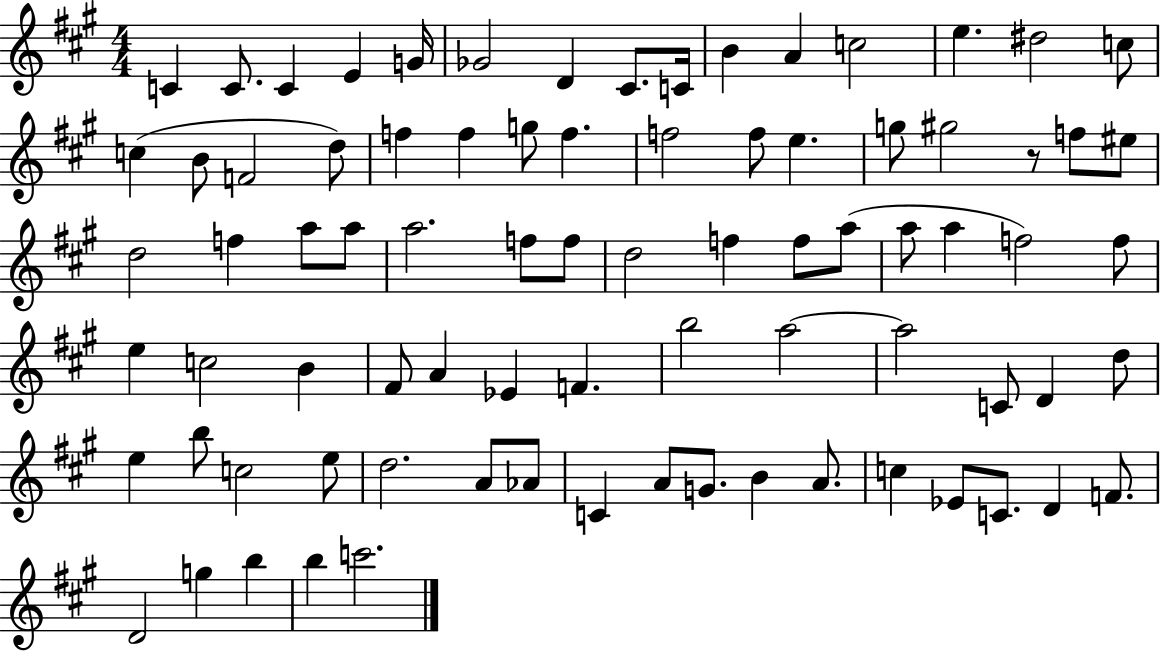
X:1
T:
M:4/4
L:1/8
K:A
=C2 =C3/2 =C2 E2 =G/2 | _G4 D2 C3/2 =C/2 | B2 A2 =c4 | e3 ^d4 =c |
(=c2 B =F4 d) | =f2 =f2 =g =f3 | =f4 =f e3 | =g ^g4 z =f ^e |
d4 =f2 a a | a6 =f =f | d4 =f2 =f (a | a a2 =f4) =f |
e2 =c4 B2 | F A2 _E2 =F3 | b4 a4- | a4 =C D2 d |
e2 b =c4 e | d6 A _A | =C2 A =G3/2 B2 A3/2 | =c2 _E =C3/2 D2 =F3/2 |
D4 =g2 b2 | b2 =c'6 |]